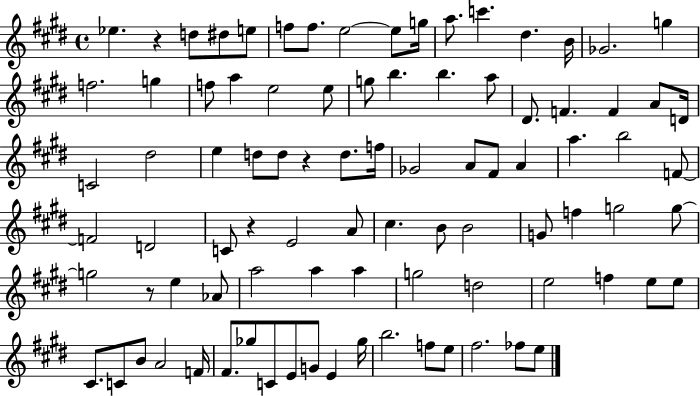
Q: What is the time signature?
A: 4/4